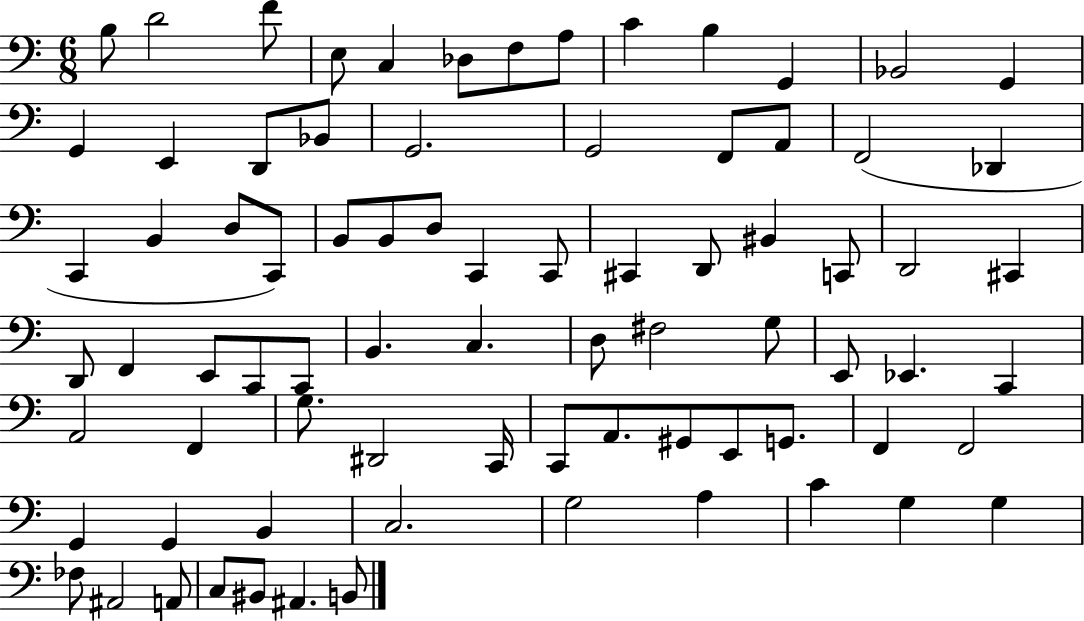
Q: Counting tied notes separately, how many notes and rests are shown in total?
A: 79